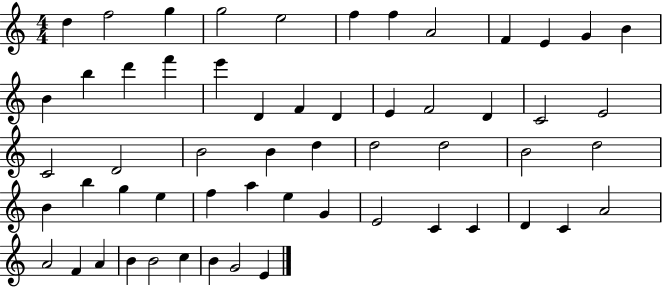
X:1
T:
M:4/4
L:1/8
K:C
d2 f4 g2 | g4 e4 | f2 f2 A4 | F2 E2 G2 B2 |
B2 b2 d'2 f'2 | e'2 D2 F2 D2 | E2 F4 D2 | C4 E4 |
C4 D4 | B4 B2 d2 | d4 d4 | B4 d4 |
B2 b2 g2 e2 | f2 a2 e2 G2 | E4 C2 C2 | D2 C2 A4 |
A4 F2 A2 | B2 B4 c2 | B2 G4 E2 |]